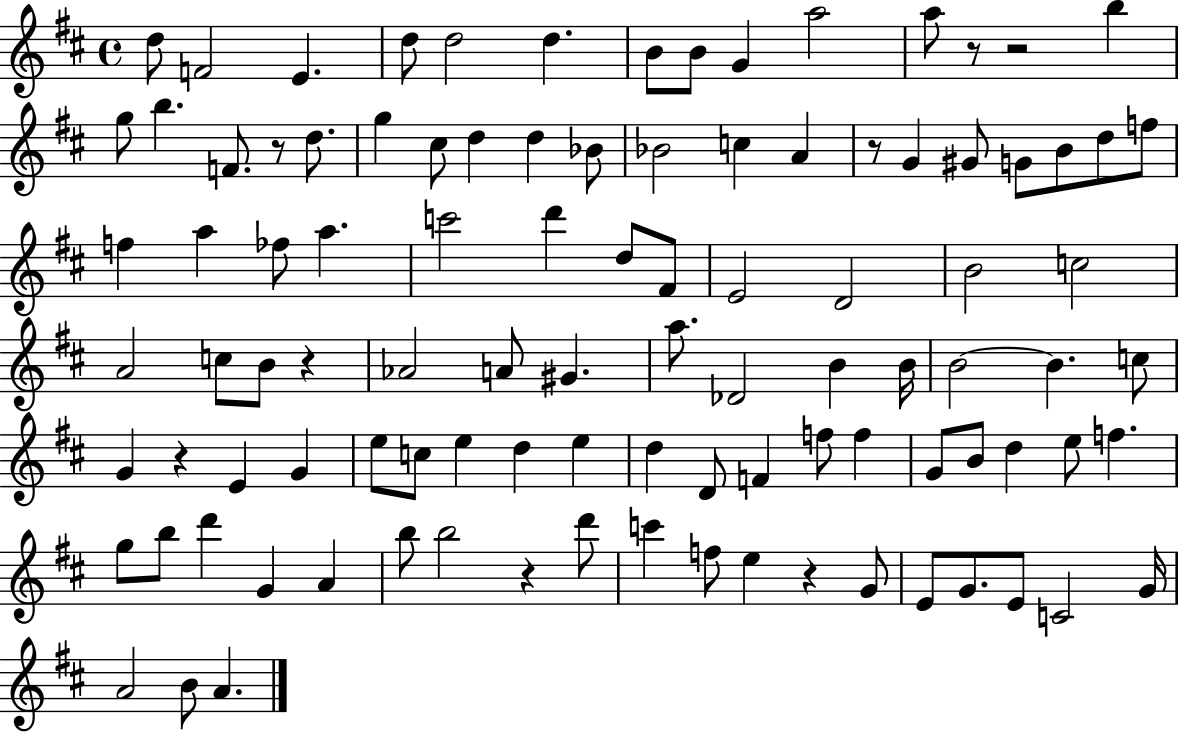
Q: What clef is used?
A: treble